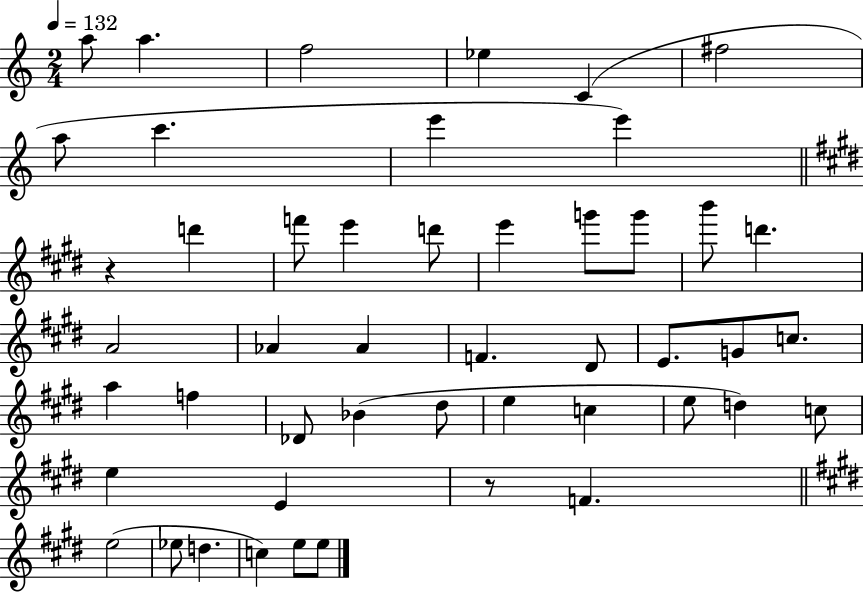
{
  \clef treble
  \numericTimeSignature
  \time 2/4
  \key c \major
  \tempo 4 = 132
  a''8 a''4. | f''2 | ees''4 c'4( | fis''2 | \break a''8 c'''4. | e'''4 e'''4) | \bar "||" \break \key e \major r4 d'''4 | f'''8 e'''4 d'''8 | e'''4 g'''8 g'''8 | b'''8 d'''4. | \break a'2 | aes'4 aes'4 | f'4. dis'8 | e'8. g'8 c''8. | \break a''4 f''4 | des'8 bes'4( dis''8 | e''4 c''4 | e''8 d''4) c''8 | \break e''4 e'4 | r8 f'4. | \bar "||" \break \key e \major e''2( | ees''8 d''4. | c''4) e''8 e''8 | \bar "|."
}